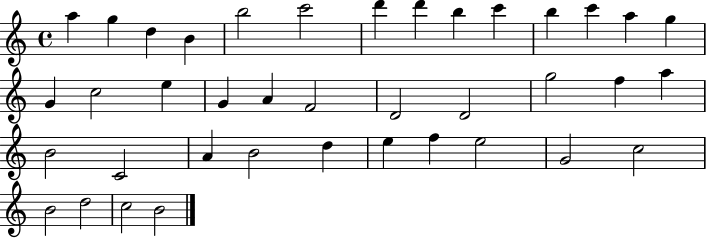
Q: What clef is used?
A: treble